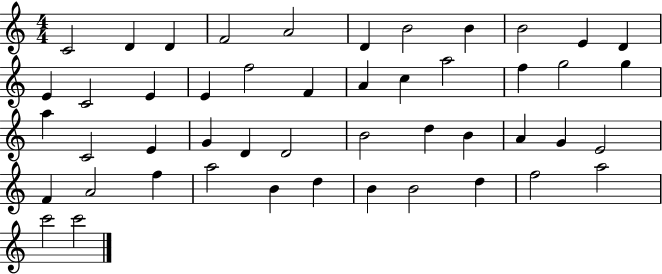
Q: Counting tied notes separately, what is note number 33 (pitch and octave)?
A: A4